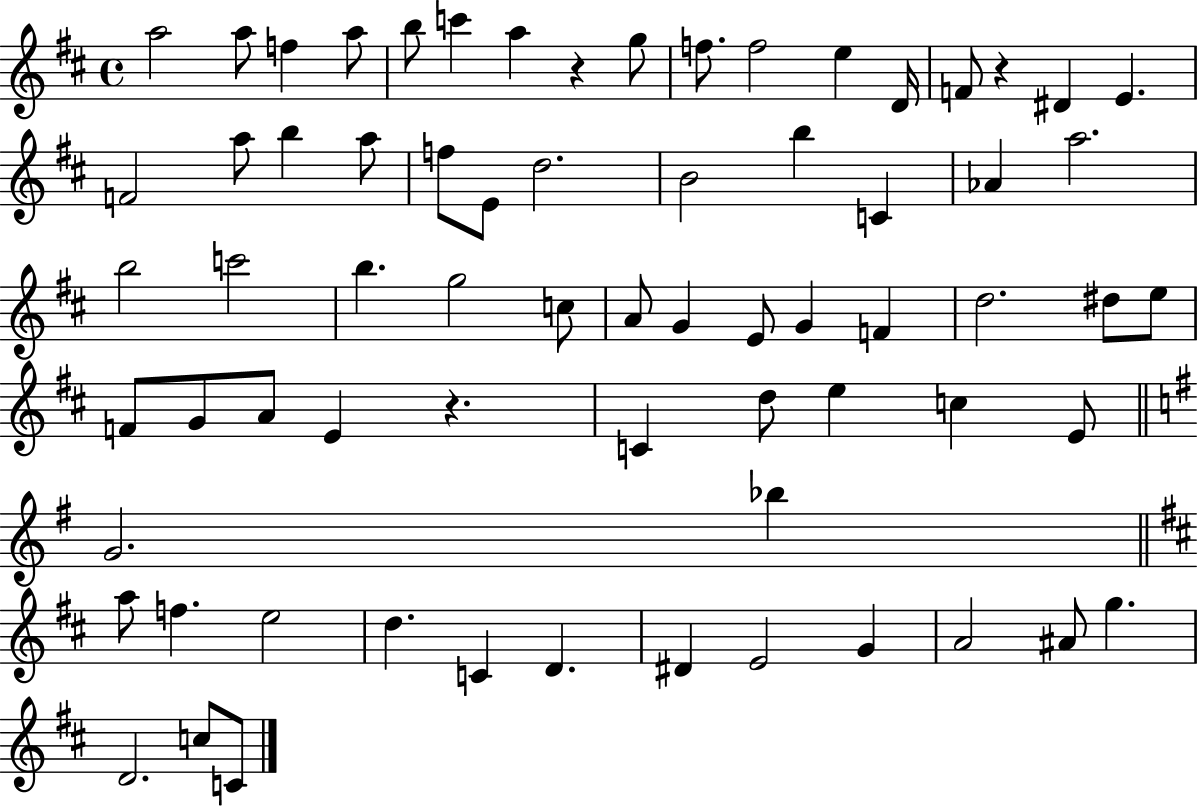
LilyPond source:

{
  \clef treble
  \time 4/4
  \defaultTimeSignature
  \key d \major
  a''2 a''8 f''4 a''8 | b''8 c'''4 a''4 r4 g''8 | f''8. f''2 e''4 d'16 | f'8 r4 dis'4 e'4. | \break f'2 a''8 b''4 a''8 | f''8 e'8 d''2. | b'2 b''4 c'4 | aes'4 a''2. | \break b''2 c'''2 | b''4. g''2 c''8 | a'8 g'4 e'8 g'4 f'4 | d''2. dis''8 e''8 | \break f'8 g'8 a'8 e'4 r4. | c'4 d''8 e''4 c''4 e'8 | \bar "||" \break \key e \minor g'2. bes''4 | \bar "||" \break \key d \major a''8 f''4. e''2 | d''4. c'4 d'4. | dis'4 e'2 g'4 | a'2 ais'8 g''4. | \break d'2. c''8 c'8 | \bar "|."
}